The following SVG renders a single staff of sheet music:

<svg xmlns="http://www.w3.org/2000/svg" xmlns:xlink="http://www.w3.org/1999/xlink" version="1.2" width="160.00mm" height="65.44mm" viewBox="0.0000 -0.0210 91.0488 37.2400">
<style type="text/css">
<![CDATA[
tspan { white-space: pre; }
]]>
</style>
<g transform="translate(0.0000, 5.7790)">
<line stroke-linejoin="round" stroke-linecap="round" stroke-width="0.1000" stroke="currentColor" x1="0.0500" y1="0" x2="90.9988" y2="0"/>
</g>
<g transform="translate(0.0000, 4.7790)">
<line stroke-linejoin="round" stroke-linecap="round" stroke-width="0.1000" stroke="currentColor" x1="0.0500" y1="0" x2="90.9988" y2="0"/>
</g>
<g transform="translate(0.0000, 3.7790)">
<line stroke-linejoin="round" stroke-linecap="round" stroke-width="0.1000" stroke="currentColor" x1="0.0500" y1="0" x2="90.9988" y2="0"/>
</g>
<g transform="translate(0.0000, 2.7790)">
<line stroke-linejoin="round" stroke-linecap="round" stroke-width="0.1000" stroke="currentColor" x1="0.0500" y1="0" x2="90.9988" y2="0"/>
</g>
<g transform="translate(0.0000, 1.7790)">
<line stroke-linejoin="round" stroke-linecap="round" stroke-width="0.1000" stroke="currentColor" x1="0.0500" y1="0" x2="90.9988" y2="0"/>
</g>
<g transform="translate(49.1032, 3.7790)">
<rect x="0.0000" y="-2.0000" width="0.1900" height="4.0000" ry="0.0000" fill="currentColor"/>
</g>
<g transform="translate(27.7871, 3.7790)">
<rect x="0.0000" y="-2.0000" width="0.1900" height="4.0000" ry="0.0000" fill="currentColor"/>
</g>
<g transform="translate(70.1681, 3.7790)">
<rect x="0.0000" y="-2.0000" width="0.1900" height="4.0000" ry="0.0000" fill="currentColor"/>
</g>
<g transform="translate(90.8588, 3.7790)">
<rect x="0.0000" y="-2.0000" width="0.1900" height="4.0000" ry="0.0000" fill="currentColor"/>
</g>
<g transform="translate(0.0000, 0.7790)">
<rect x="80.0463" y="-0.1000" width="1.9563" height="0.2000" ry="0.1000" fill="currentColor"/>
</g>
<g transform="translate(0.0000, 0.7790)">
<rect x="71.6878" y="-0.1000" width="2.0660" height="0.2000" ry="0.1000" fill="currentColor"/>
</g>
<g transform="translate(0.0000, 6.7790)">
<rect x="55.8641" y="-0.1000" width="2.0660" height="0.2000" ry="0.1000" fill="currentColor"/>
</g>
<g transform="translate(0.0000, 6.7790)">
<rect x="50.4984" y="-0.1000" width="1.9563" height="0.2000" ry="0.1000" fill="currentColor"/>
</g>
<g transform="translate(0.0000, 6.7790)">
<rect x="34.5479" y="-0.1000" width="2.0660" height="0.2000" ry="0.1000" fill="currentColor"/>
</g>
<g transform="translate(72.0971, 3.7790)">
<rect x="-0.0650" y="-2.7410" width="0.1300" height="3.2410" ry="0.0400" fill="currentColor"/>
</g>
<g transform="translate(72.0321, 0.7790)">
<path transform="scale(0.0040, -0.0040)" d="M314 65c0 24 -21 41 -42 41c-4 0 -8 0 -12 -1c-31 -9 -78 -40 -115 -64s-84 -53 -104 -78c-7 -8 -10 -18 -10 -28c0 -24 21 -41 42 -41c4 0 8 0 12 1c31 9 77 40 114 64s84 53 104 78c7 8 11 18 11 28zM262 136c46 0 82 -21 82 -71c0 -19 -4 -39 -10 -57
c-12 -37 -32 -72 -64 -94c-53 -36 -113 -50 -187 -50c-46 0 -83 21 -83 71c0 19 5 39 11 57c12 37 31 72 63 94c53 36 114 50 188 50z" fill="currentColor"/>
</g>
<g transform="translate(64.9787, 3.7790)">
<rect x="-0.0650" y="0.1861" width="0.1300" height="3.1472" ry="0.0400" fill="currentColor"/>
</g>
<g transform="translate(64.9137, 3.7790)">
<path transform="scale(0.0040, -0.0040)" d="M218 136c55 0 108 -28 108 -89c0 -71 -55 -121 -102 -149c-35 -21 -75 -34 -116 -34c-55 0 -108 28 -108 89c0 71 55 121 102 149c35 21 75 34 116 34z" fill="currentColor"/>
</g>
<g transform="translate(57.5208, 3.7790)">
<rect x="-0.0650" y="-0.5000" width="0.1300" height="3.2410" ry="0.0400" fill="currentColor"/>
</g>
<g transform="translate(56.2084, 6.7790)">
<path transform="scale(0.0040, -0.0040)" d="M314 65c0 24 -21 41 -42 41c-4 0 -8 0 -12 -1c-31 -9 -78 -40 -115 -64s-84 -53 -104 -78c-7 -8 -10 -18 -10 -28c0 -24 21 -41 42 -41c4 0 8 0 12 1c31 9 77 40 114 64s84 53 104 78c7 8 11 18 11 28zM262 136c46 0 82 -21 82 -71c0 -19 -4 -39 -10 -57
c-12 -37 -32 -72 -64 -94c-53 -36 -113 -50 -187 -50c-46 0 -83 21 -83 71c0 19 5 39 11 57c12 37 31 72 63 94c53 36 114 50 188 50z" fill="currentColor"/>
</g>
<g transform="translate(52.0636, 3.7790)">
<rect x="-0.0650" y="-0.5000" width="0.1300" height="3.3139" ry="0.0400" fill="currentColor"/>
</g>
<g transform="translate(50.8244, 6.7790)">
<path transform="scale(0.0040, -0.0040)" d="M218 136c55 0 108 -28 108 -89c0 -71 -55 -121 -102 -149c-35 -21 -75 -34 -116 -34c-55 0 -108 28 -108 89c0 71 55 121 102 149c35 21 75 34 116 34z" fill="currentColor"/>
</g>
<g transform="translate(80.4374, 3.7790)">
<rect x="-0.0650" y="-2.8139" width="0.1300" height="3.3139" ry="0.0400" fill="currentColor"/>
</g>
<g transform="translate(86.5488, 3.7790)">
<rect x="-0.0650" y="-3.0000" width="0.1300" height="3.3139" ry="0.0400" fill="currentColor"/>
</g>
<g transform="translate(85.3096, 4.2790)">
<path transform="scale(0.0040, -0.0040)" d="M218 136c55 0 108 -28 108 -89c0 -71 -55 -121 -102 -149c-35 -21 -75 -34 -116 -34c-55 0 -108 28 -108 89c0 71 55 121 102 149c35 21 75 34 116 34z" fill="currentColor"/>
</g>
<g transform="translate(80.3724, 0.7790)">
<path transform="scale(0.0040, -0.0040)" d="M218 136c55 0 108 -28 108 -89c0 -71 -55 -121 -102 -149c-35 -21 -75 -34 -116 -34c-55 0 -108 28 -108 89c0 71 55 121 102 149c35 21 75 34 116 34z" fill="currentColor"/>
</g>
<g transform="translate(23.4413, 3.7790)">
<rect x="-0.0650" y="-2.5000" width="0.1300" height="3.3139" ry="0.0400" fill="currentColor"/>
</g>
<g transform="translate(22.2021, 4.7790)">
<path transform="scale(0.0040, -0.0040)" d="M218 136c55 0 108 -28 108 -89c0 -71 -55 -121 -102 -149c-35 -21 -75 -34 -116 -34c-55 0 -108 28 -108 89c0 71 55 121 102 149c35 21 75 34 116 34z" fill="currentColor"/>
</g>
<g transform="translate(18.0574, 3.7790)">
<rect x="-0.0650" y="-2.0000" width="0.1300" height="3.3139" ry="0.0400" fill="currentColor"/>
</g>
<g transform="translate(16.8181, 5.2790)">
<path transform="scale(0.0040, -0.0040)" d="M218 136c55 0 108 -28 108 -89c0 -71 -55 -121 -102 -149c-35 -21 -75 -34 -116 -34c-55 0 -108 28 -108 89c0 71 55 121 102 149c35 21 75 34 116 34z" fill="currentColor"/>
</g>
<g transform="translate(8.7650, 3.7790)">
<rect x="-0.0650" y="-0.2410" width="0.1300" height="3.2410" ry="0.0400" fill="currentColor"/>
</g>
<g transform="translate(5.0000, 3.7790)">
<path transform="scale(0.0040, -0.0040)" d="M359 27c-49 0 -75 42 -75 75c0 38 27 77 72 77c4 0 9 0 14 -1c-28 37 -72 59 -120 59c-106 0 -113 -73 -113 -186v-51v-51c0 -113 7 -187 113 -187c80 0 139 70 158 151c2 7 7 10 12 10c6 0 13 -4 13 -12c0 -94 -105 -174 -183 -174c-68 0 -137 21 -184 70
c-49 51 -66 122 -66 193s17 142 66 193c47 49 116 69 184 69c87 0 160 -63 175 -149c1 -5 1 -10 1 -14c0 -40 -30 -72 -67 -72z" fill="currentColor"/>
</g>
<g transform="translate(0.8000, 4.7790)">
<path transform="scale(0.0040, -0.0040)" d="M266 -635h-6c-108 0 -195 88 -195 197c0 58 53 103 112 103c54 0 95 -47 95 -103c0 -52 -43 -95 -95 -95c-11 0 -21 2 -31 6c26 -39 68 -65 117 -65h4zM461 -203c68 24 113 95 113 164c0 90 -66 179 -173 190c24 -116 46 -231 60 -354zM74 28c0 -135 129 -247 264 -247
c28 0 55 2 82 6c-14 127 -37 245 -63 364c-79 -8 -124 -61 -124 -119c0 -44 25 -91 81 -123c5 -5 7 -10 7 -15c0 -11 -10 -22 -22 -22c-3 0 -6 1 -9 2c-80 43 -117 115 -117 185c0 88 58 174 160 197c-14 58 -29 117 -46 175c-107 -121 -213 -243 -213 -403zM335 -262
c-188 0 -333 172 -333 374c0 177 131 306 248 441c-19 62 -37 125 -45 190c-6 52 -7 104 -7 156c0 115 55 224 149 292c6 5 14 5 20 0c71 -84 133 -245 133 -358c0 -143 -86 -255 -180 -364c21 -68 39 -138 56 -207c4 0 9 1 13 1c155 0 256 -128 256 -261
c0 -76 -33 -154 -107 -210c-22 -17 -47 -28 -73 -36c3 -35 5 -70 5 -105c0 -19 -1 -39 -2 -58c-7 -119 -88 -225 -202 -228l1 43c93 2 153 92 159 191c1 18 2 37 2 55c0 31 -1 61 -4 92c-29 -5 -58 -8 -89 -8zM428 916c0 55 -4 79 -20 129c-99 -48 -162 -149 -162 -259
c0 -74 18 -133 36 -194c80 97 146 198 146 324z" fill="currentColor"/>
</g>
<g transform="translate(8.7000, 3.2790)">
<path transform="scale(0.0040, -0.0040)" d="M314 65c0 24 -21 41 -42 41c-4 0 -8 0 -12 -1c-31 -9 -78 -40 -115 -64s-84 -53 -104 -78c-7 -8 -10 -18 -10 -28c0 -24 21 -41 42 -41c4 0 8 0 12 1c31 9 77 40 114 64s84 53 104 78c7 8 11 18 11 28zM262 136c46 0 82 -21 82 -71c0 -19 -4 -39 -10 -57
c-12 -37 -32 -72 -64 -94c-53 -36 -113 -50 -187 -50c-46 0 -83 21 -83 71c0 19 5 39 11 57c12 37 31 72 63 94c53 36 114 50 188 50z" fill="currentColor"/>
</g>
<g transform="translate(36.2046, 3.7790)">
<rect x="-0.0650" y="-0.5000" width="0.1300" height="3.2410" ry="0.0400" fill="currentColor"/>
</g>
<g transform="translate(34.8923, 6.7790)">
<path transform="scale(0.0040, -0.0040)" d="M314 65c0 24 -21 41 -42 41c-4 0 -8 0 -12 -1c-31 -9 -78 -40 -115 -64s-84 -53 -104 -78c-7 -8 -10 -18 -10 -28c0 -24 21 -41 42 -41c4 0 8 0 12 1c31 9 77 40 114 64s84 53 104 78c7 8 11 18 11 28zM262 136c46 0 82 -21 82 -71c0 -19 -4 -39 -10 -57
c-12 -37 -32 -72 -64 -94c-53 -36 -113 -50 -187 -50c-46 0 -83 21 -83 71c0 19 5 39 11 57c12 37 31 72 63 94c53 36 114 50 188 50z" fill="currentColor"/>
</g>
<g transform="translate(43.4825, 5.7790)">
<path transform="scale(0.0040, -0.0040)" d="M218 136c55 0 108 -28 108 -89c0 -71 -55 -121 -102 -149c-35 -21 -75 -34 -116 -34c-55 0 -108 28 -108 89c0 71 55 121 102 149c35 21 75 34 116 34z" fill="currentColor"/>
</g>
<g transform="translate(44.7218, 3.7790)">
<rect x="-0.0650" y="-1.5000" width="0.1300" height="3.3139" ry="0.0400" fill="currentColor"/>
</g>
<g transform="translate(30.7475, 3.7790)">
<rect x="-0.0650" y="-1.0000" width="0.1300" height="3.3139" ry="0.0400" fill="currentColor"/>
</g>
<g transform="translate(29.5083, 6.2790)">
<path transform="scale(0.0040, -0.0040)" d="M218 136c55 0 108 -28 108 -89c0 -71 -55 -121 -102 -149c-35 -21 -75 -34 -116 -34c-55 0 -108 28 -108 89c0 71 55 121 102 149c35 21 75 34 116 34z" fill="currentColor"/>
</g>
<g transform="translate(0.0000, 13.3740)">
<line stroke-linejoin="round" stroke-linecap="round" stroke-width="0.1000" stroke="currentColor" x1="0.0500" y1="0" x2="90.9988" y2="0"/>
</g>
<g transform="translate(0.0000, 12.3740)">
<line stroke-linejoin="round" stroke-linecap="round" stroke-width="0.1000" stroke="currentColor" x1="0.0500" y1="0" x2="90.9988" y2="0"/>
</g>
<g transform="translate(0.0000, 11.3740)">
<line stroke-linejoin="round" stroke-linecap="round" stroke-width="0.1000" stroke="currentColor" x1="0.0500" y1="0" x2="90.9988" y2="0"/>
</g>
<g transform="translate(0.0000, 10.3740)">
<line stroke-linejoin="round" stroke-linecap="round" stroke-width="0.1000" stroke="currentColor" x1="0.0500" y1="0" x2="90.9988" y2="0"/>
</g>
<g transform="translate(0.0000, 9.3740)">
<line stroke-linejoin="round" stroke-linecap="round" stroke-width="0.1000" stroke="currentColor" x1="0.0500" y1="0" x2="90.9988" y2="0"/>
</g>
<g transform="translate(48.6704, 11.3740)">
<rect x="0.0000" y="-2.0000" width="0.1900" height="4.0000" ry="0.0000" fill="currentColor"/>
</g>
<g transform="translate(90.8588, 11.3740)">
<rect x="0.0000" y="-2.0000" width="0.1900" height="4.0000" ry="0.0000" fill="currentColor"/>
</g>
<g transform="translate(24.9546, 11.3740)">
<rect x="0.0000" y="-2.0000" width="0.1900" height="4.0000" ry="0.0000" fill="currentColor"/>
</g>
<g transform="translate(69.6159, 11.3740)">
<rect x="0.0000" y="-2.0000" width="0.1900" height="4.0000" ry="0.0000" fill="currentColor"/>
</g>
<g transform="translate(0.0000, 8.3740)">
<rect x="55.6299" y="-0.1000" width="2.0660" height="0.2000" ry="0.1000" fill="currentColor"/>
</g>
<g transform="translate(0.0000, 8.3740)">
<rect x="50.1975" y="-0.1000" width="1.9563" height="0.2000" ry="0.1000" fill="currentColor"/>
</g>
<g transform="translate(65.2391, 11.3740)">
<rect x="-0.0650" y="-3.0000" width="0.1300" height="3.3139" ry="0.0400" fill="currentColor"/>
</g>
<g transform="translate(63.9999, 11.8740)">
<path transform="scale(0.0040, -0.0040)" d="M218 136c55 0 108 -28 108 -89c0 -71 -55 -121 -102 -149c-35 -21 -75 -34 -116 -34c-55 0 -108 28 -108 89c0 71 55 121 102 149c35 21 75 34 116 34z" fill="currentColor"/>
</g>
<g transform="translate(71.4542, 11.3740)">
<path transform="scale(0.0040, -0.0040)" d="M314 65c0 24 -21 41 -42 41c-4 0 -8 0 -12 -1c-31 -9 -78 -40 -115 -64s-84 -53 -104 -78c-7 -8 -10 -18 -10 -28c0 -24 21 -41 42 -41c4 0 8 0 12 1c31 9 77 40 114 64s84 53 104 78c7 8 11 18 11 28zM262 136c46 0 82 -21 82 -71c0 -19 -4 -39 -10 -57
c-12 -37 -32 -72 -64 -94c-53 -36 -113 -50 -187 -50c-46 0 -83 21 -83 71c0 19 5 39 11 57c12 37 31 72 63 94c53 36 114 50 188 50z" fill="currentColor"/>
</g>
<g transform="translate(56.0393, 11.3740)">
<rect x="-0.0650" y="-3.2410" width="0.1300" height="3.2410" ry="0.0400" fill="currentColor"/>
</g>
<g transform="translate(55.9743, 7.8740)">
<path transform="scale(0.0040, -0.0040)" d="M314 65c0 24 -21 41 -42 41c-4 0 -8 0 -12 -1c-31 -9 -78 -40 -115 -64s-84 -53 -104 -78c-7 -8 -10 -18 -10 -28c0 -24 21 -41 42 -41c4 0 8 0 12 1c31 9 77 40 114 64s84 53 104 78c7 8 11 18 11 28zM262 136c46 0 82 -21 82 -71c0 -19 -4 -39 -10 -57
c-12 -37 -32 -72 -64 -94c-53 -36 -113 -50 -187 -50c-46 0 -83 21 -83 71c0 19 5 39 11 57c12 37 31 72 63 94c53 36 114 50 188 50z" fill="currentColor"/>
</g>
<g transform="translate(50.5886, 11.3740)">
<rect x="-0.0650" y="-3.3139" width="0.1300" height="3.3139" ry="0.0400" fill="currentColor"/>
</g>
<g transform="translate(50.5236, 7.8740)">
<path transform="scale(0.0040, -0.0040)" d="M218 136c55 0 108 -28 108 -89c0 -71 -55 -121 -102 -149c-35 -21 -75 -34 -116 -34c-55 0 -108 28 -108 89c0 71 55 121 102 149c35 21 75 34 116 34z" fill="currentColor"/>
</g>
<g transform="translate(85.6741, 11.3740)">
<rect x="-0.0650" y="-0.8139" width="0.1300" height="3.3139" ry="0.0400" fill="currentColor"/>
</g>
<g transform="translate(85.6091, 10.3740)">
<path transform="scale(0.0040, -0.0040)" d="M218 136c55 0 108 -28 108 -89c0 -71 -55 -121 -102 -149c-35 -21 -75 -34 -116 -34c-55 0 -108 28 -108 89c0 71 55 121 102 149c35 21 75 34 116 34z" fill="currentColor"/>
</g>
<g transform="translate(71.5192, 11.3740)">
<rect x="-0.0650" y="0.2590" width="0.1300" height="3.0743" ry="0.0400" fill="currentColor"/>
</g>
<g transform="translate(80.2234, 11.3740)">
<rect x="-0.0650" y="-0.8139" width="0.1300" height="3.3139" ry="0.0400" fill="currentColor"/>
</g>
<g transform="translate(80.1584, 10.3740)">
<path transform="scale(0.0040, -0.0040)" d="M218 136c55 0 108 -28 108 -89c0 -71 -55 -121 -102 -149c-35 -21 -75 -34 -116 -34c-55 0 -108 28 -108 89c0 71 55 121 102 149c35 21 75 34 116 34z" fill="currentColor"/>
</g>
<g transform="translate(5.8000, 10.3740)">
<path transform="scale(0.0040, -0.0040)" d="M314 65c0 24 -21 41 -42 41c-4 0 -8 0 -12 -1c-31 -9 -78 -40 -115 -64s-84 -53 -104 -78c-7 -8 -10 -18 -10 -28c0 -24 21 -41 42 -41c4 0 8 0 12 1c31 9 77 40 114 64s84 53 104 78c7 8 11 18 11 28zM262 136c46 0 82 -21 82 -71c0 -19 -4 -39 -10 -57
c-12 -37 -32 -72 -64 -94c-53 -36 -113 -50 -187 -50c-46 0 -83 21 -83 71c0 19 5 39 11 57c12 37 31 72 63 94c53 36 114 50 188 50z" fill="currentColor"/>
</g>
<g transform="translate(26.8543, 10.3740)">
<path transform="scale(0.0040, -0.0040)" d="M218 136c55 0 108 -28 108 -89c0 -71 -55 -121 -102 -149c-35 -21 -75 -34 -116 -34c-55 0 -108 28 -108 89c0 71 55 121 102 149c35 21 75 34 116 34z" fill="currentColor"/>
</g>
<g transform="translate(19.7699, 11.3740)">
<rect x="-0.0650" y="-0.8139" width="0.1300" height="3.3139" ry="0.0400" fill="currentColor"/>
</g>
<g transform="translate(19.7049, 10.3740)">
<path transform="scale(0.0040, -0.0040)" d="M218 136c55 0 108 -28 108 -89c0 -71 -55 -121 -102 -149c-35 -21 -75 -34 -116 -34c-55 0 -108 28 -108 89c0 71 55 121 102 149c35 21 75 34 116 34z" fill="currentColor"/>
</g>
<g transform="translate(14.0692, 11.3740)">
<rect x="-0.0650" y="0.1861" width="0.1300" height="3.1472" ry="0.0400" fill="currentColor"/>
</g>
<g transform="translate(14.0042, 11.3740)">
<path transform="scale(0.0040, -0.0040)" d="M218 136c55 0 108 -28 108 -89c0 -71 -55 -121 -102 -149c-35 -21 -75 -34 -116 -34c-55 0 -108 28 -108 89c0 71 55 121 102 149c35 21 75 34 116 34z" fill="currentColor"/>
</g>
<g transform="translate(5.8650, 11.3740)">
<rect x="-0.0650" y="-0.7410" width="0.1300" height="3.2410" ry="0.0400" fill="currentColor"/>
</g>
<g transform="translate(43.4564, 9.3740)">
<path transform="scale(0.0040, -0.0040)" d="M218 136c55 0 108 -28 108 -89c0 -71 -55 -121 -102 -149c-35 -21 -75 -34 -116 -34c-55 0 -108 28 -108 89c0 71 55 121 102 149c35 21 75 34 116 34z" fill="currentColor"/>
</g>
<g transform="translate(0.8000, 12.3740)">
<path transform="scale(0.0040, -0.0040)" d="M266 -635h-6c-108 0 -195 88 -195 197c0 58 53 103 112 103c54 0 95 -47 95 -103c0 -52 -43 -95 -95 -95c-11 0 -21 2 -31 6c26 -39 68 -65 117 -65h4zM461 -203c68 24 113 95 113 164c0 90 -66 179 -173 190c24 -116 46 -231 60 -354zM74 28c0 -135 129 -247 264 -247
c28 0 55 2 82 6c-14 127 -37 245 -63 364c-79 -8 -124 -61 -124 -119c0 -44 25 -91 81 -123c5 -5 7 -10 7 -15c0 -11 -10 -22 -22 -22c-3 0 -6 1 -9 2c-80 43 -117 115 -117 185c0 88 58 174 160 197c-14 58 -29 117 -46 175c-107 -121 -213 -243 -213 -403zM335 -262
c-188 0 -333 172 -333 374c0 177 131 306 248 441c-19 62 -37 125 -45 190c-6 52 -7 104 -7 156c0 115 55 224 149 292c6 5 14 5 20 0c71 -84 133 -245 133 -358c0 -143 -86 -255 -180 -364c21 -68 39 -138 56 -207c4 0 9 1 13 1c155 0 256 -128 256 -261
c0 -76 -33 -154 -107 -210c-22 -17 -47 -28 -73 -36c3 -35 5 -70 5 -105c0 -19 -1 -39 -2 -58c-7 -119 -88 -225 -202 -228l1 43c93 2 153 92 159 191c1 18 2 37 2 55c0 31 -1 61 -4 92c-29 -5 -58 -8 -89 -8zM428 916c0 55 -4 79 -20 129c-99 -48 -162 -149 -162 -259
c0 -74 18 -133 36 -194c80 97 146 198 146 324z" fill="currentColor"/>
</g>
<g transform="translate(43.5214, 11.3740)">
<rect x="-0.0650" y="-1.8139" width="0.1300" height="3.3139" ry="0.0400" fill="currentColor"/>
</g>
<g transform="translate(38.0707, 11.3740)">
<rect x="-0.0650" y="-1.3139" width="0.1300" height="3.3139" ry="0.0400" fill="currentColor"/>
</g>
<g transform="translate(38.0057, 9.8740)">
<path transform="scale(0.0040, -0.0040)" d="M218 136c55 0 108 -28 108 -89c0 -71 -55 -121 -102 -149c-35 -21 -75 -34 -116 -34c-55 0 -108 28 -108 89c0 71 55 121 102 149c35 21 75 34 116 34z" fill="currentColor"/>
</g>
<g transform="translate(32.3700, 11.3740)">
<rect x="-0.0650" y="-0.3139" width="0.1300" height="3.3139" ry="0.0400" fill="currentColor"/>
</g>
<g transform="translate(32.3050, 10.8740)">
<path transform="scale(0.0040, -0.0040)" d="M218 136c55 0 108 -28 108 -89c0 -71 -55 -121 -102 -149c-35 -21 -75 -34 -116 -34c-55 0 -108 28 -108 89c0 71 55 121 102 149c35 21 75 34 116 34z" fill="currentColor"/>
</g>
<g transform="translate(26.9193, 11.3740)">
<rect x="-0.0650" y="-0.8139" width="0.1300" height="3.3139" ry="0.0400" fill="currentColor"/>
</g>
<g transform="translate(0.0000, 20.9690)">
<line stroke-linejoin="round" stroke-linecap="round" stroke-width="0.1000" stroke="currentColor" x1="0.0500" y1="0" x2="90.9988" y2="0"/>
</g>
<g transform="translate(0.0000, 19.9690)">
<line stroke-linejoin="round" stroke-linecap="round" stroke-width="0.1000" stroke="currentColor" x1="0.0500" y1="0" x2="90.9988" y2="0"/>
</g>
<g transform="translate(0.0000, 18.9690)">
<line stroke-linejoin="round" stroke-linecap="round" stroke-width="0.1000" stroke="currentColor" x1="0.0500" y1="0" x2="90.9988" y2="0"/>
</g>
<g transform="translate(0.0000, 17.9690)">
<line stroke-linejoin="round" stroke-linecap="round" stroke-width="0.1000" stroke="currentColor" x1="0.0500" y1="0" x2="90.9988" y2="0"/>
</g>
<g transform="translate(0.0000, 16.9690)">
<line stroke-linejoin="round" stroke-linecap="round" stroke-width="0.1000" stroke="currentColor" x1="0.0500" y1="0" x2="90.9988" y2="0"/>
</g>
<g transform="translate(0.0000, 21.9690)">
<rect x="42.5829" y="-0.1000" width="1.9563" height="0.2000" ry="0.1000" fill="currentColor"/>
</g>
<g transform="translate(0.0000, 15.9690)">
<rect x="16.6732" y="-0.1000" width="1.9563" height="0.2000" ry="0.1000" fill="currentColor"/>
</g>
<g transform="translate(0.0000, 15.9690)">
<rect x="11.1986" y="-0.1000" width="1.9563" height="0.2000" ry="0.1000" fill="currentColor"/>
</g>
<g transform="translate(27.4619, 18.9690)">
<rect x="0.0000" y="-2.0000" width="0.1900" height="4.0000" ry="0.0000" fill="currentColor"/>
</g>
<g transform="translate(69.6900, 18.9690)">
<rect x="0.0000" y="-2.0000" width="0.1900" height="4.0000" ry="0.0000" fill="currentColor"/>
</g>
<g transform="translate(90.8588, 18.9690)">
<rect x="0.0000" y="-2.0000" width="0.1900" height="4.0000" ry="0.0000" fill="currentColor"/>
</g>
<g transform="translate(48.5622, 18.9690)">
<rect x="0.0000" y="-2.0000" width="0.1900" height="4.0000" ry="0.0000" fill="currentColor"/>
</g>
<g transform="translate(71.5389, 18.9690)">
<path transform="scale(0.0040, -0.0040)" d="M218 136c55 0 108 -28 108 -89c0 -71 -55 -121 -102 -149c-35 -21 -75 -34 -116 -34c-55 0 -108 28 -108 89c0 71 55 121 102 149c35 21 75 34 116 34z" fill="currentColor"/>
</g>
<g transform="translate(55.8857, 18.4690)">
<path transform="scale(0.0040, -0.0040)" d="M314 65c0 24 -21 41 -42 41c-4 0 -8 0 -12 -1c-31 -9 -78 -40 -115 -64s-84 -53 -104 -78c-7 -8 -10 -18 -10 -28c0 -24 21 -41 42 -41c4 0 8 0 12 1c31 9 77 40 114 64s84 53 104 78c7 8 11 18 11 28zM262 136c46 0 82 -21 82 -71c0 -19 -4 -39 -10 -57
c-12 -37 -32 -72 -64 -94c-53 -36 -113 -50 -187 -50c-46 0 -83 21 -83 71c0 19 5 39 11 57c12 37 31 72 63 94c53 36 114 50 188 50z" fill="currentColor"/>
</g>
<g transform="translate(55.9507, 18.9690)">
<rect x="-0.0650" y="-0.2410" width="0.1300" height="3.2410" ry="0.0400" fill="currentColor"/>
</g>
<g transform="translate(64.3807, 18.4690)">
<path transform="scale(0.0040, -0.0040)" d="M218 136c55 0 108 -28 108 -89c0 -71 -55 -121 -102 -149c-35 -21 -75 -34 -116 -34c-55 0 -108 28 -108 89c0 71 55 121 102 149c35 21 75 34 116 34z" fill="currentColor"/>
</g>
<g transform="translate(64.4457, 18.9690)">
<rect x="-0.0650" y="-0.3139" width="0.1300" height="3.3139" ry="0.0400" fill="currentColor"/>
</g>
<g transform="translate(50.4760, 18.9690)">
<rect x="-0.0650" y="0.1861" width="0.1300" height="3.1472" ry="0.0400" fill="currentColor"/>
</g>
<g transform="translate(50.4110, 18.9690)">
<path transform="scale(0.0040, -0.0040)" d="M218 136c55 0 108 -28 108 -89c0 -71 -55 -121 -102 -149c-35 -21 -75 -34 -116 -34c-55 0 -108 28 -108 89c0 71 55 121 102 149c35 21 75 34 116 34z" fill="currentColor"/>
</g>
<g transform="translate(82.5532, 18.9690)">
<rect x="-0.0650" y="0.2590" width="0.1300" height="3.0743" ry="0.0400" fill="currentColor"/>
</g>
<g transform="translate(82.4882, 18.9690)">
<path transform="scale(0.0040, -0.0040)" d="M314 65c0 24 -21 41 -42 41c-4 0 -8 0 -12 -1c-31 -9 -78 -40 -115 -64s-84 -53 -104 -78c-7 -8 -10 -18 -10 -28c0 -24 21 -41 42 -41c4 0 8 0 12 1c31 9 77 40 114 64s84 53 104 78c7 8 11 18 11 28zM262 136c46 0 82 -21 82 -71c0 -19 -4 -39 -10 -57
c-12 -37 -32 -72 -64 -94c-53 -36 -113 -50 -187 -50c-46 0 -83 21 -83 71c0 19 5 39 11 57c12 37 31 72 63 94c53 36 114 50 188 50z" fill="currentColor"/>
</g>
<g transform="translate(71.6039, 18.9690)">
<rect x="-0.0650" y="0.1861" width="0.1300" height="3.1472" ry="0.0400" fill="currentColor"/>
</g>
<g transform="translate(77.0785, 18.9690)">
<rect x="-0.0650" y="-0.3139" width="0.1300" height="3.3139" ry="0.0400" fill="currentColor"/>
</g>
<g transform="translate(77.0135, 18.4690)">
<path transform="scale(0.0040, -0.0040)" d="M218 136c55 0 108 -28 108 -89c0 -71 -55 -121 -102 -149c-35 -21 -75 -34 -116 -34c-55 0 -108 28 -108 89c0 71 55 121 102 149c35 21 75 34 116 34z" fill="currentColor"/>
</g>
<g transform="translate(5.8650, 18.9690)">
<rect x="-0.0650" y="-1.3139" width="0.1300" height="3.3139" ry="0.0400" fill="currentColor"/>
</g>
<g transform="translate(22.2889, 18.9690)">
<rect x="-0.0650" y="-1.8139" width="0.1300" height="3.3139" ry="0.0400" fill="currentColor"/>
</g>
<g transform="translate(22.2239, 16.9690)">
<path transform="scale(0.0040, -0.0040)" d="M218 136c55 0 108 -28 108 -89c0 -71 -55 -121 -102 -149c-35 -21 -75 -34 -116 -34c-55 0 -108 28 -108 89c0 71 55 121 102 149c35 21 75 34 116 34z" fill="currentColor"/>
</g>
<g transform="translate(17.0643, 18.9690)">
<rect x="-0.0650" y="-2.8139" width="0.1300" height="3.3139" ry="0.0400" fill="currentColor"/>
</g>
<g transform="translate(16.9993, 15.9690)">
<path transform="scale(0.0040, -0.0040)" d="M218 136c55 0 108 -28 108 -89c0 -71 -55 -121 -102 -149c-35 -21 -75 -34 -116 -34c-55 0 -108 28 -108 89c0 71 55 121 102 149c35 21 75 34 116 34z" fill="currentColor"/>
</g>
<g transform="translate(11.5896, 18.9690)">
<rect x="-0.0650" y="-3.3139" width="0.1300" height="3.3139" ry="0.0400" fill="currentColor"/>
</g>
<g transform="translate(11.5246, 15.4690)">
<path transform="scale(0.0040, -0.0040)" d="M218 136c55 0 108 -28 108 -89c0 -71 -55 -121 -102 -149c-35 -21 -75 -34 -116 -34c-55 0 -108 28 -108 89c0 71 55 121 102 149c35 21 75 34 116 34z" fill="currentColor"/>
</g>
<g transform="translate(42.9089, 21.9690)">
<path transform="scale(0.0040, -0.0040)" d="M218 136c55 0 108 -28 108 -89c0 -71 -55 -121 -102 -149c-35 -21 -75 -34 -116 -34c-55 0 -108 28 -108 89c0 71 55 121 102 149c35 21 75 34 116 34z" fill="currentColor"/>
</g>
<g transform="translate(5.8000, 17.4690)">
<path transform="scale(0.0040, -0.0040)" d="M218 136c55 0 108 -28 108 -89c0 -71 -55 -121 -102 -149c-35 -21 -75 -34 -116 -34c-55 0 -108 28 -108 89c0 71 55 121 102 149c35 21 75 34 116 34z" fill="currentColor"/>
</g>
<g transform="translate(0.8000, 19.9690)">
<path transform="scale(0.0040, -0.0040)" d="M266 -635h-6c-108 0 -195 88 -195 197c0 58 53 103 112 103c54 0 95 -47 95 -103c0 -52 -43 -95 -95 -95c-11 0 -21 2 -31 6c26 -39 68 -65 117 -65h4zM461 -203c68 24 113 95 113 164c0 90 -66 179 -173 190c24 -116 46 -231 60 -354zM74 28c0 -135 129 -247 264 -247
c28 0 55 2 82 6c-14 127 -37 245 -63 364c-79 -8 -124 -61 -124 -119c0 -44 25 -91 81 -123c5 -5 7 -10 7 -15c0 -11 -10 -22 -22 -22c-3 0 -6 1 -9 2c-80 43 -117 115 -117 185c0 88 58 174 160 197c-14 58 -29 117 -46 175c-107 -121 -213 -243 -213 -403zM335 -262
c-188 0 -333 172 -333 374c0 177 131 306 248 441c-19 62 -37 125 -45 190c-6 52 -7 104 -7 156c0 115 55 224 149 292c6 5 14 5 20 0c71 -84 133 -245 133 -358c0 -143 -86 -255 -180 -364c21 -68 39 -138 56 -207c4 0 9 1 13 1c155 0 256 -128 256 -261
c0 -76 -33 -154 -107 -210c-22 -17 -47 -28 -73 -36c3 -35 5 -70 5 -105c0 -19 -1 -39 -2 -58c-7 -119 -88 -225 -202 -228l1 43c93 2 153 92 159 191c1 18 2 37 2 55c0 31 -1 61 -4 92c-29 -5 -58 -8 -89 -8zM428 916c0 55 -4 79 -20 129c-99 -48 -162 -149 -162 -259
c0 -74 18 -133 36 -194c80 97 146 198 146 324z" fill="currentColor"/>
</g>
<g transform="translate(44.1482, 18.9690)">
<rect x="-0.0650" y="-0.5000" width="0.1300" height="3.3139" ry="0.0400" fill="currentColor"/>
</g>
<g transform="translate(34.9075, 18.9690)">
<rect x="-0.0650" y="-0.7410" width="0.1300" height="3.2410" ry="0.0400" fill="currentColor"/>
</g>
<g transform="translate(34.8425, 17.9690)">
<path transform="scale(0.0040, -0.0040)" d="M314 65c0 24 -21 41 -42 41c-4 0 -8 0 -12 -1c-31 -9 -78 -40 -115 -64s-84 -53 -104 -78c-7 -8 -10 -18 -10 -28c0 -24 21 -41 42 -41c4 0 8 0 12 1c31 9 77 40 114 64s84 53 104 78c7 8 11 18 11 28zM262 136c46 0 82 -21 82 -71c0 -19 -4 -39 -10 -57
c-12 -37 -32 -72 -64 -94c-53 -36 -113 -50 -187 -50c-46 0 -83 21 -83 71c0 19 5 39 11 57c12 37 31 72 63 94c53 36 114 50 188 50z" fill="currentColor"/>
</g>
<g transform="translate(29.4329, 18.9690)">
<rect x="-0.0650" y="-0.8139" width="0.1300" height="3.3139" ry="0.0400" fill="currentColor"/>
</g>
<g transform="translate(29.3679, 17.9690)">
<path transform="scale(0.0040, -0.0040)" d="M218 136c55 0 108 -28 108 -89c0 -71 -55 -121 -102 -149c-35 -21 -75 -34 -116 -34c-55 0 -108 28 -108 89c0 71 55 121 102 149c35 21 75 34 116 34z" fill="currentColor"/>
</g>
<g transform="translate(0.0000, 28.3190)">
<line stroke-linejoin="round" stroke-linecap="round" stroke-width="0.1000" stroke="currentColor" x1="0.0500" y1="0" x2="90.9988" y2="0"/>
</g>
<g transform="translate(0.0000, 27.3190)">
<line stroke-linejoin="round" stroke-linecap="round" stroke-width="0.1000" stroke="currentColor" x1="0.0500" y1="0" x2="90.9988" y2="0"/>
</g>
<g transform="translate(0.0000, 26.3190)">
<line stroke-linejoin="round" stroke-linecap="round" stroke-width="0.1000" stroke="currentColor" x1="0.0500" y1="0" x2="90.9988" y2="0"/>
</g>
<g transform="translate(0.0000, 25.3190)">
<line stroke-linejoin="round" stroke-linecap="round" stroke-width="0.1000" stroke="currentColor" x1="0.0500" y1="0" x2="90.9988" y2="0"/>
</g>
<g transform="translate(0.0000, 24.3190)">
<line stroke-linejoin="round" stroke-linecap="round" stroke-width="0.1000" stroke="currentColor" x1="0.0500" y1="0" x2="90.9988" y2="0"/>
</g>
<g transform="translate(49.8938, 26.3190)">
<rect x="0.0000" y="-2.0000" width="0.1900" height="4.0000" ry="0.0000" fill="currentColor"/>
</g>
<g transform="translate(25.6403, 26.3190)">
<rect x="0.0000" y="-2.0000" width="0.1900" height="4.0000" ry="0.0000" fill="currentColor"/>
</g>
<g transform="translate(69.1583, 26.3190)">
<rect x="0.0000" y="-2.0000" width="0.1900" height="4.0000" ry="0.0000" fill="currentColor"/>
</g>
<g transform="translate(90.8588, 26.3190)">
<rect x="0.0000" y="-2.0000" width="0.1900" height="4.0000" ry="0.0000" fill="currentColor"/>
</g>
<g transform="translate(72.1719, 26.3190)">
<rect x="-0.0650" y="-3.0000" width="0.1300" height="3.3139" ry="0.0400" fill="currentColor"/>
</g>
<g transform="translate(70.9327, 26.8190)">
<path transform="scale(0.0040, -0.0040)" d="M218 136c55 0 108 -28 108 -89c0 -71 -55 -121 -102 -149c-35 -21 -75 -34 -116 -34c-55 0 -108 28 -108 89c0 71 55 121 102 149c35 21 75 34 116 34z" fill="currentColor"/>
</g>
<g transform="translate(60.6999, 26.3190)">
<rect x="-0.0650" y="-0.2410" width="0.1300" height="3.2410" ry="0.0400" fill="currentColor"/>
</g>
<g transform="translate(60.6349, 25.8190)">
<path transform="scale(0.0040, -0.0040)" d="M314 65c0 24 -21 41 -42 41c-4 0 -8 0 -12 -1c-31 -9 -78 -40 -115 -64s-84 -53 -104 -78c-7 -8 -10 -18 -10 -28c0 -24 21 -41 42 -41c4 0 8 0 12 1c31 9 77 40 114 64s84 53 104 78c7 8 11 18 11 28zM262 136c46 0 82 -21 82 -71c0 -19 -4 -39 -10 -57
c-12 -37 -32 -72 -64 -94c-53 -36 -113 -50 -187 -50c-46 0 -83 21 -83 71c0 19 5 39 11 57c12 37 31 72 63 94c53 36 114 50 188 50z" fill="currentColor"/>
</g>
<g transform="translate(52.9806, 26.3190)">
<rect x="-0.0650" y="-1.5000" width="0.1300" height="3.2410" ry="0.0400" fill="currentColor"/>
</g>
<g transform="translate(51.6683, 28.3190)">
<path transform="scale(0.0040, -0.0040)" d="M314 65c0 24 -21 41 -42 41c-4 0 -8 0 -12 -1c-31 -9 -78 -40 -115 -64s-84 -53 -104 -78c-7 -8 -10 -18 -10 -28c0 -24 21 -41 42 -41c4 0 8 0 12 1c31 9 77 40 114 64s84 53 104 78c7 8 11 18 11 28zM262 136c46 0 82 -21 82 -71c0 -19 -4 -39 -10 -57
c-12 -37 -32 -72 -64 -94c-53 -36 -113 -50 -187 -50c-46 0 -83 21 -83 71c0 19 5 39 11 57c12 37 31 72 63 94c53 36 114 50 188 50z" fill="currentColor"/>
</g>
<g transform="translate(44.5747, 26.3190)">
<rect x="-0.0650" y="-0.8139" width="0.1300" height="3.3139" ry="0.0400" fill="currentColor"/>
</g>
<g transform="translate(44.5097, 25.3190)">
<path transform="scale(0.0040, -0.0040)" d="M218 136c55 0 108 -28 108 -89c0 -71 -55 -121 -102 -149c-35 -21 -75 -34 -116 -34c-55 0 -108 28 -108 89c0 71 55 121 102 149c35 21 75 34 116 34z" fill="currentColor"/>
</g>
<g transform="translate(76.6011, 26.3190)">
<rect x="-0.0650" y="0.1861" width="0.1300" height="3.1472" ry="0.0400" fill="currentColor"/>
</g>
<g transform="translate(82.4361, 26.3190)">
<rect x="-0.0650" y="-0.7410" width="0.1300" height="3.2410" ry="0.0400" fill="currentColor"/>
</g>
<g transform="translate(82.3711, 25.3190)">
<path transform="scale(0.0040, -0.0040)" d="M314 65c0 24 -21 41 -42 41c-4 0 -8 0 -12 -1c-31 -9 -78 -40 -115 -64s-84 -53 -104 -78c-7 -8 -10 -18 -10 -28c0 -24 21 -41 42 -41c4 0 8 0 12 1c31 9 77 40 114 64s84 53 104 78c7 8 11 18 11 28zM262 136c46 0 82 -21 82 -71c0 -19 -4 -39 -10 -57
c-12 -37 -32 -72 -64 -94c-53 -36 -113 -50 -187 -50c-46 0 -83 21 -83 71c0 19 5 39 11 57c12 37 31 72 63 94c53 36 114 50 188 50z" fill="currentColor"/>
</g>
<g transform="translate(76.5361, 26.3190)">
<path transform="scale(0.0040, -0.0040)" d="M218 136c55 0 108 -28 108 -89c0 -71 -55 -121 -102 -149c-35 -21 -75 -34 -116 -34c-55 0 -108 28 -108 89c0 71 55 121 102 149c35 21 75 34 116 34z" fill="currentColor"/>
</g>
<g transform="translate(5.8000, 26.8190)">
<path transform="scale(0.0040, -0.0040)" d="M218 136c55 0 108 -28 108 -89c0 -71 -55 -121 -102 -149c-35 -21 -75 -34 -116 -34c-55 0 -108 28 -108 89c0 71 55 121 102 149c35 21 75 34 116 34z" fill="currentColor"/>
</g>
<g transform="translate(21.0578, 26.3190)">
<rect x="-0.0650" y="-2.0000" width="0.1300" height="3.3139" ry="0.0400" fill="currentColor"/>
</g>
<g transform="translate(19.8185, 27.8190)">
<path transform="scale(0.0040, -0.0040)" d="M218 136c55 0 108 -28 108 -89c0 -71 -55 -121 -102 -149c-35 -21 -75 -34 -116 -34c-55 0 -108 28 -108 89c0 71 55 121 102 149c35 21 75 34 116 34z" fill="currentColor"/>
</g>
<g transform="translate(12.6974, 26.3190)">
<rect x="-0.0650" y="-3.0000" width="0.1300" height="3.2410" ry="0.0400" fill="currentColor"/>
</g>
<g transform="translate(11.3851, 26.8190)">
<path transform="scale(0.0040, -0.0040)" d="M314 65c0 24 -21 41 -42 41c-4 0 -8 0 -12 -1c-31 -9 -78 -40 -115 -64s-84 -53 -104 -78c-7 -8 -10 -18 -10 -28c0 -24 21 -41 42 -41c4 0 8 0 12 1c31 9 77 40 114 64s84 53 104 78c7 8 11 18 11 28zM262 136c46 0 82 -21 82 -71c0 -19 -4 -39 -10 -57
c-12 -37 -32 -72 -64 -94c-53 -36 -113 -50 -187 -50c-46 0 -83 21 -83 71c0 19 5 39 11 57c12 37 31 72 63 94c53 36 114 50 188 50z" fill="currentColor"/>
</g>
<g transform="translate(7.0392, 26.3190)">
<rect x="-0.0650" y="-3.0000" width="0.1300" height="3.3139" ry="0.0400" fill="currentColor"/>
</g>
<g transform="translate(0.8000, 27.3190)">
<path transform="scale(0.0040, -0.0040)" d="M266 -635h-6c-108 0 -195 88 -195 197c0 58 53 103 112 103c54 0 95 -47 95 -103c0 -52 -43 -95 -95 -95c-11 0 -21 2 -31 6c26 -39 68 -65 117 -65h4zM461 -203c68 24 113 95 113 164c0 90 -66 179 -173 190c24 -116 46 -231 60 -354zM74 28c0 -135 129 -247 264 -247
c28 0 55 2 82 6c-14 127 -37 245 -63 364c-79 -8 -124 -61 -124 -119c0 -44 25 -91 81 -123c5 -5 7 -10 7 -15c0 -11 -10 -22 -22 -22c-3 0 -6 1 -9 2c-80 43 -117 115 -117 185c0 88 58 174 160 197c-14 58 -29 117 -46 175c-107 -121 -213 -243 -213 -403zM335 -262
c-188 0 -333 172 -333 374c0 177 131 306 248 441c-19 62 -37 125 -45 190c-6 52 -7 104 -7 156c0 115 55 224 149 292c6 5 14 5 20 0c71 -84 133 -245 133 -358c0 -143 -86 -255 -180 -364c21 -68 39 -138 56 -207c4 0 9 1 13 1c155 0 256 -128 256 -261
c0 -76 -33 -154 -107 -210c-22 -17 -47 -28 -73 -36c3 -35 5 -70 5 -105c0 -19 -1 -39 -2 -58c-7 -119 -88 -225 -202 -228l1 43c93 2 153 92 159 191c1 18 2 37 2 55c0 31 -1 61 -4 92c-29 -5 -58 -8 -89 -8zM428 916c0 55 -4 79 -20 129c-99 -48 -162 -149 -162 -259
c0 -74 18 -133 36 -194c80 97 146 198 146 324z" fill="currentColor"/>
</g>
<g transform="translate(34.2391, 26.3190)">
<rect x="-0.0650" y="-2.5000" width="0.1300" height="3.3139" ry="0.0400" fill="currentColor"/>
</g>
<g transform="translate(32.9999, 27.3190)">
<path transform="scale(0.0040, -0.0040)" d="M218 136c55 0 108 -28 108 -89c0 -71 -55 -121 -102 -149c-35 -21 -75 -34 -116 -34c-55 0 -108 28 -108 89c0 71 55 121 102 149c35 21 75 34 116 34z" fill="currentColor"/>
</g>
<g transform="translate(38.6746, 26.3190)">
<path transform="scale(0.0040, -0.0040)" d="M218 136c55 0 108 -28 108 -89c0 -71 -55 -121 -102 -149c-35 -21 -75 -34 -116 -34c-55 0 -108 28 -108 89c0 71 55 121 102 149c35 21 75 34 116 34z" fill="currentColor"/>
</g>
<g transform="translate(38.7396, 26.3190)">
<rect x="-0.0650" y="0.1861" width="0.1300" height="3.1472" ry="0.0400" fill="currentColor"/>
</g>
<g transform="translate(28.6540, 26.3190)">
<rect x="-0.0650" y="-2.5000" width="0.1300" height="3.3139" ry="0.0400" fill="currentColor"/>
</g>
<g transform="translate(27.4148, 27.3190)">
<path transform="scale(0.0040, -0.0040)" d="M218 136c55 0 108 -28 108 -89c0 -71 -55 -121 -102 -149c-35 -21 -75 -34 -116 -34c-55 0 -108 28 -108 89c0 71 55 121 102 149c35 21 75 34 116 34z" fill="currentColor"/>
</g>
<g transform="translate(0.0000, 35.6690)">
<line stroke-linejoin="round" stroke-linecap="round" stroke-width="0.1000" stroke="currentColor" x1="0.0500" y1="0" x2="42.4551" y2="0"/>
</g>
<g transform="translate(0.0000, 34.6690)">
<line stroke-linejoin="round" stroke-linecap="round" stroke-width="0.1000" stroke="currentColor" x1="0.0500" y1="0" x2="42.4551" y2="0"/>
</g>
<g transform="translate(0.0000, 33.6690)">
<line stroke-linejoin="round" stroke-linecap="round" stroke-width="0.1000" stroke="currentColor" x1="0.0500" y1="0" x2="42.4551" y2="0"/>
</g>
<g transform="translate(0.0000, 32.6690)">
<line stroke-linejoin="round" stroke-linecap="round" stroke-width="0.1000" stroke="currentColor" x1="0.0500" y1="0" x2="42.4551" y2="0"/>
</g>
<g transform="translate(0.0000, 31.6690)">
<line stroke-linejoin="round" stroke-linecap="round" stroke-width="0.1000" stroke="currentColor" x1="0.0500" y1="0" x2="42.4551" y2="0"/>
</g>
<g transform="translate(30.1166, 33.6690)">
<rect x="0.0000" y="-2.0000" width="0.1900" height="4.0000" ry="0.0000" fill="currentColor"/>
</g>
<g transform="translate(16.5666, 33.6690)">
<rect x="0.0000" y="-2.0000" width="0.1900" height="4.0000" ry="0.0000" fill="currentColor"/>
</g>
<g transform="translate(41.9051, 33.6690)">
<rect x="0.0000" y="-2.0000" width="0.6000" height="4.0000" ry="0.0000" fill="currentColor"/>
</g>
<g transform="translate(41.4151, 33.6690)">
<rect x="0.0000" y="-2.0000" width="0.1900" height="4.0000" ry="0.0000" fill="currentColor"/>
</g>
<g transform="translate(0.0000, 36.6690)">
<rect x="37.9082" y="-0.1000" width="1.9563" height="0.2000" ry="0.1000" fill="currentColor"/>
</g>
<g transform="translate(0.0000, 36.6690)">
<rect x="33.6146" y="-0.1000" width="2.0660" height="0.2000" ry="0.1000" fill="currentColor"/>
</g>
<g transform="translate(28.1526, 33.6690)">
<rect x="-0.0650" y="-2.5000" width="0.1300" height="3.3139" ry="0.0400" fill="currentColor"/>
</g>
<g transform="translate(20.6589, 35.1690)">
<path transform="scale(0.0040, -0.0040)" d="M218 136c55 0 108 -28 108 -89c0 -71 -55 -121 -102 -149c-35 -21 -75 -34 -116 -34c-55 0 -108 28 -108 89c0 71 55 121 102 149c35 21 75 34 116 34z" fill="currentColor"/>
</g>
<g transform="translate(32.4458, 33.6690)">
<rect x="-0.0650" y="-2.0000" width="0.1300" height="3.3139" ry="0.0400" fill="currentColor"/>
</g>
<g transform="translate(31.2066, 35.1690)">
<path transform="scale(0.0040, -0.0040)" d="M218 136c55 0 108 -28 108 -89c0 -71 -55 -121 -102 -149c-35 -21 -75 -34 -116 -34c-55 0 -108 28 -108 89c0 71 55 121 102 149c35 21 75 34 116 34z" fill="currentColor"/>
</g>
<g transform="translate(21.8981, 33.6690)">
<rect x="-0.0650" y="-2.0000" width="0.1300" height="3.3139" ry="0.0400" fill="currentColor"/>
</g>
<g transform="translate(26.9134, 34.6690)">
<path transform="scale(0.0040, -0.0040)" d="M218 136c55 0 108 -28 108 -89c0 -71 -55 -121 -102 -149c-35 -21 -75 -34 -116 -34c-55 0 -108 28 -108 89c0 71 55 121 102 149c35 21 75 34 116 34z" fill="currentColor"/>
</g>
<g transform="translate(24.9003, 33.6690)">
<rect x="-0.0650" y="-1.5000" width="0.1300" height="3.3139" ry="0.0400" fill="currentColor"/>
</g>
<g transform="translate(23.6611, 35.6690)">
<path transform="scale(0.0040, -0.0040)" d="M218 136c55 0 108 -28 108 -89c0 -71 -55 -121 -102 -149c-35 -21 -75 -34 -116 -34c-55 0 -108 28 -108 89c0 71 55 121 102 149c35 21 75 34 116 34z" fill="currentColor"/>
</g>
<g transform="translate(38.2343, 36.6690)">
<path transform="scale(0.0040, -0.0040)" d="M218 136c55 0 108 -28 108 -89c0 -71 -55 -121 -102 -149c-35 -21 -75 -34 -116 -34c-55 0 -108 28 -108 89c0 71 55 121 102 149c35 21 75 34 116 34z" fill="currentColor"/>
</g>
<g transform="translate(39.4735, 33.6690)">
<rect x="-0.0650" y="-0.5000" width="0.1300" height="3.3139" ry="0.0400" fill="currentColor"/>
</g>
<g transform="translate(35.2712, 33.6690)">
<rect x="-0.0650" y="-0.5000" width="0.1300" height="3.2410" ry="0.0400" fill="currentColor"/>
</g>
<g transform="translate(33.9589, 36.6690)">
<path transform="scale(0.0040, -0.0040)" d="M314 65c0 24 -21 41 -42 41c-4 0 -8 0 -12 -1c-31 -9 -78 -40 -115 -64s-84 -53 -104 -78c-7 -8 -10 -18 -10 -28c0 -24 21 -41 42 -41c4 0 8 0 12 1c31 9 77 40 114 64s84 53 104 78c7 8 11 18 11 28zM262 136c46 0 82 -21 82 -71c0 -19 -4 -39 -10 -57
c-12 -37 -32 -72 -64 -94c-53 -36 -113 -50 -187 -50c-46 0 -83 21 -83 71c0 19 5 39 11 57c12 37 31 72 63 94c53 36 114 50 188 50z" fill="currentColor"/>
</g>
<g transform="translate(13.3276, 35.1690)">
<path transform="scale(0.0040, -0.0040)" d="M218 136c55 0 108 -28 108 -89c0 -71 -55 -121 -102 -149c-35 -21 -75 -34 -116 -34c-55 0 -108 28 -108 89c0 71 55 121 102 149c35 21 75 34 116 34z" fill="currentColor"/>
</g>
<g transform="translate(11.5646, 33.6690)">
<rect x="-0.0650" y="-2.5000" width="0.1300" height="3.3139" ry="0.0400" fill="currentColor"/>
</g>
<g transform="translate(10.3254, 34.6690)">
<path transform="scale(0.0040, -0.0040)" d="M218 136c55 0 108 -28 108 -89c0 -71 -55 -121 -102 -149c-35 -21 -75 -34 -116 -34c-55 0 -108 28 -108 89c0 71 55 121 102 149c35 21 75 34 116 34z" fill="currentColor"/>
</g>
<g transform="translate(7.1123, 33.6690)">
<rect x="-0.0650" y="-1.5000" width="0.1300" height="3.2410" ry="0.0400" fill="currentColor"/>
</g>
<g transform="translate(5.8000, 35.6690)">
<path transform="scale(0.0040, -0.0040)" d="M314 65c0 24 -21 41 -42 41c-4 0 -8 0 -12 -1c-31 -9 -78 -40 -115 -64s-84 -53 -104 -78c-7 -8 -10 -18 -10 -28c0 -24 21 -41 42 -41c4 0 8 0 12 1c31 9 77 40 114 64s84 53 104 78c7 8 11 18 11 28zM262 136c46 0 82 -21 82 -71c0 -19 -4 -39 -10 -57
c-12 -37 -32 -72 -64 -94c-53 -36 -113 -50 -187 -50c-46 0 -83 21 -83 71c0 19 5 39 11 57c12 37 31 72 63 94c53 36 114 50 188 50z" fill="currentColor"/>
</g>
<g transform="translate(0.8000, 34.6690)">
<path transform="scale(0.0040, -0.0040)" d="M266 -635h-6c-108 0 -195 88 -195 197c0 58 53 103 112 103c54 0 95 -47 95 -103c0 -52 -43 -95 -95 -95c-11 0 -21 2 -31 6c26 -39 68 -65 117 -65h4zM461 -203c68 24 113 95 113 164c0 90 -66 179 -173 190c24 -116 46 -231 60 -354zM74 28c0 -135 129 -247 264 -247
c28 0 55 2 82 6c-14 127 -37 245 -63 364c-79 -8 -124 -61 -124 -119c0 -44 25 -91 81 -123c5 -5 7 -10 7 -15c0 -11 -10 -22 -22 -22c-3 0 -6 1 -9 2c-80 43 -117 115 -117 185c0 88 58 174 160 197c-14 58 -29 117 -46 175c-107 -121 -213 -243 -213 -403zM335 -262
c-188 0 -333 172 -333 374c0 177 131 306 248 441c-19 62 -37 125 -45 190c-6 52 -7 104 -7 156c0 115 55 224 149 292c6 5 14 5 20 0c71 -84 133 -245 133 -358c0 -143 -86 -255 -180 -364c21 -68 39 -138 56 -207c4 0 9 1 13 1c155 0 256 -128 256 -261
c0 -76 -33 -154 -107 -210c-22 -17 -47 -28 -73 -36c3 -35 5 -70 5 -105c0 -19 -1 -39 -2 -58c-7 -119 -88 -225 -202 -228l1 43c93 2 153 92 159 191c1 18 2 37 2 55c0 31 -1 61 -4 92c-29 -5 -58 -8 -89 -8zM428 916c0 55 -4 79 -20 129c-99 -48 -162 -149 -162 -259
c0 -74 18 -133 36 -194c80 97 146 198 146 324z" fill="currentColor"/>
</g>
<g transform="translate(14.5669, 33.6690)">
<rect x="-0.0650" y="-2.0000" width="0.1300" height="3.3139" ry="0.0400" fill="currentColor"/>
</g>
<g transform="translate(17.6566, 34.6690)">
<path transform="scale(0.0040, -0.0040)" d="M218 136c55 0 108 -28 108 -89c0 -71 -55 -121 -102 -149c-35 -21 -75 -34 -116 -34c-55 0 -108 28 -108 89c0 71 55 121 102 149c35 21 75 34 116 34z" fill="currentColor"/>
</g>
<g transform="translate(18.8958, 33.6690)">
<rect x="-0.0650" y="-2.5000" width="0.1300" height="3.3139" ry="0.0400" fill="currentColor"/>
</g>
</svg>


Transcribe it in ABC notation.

X:1
T:
M:C
L:1/8
K:C
c4 F2 G2 | D2 C4 E2 | C2 C4 B2 | a4 a2 A2 |
d4 B2 d2 | d2 c2 e2 f2 | b2 b4 A2 | B4 d2 d2 |
e2 b2 a2 f2 | d2 d4 C2 | B2 c4 c2 | B2 c2 B4 |
A2 A4 F2 | G2 G2 B2 d2 | E4 c4 | A2 B2 d4 |
E4 G2 F2 | G2 F2 E2 G2 | F2 C4 C2 |]